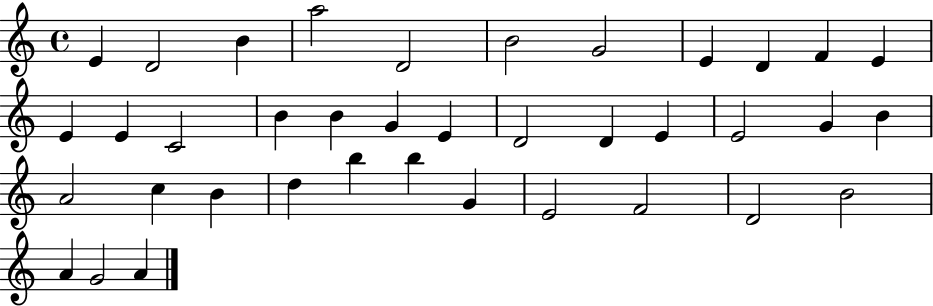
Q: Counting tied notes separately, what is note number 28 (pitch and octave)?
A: D5